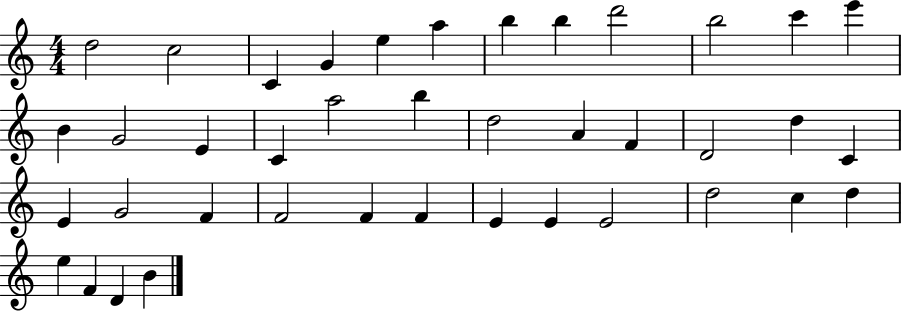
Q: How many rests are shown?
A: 0